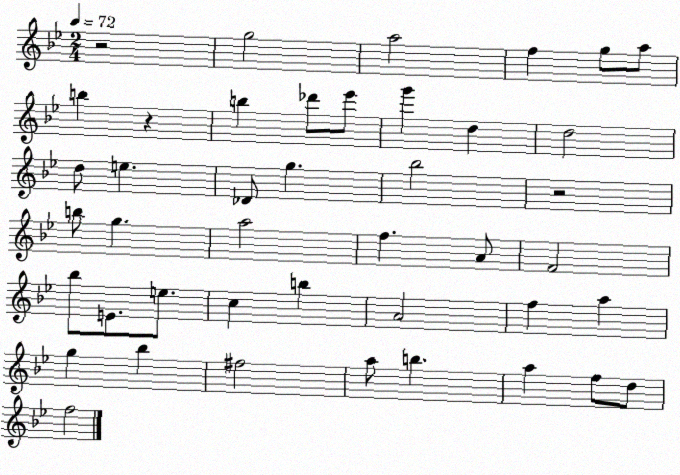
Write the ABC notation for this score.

X:1
T:
M:2/4
L:1/8
Q:1/4=72
K:Bb
z4 | g4 | a4 | f2 g a |
=b2 z2 | =b2 _d' e' | g'2 d2 | d4 |
d =e3 | _D g3 | b4 | z4 |
=b g3 | a4 | f3 A | F4 |
b =E3/2 =e3/2 | c2 =b2 | A4 | f2 a2 |
g2 b2 | ^f4 | a =b3 | a2 f d |
f4 |]